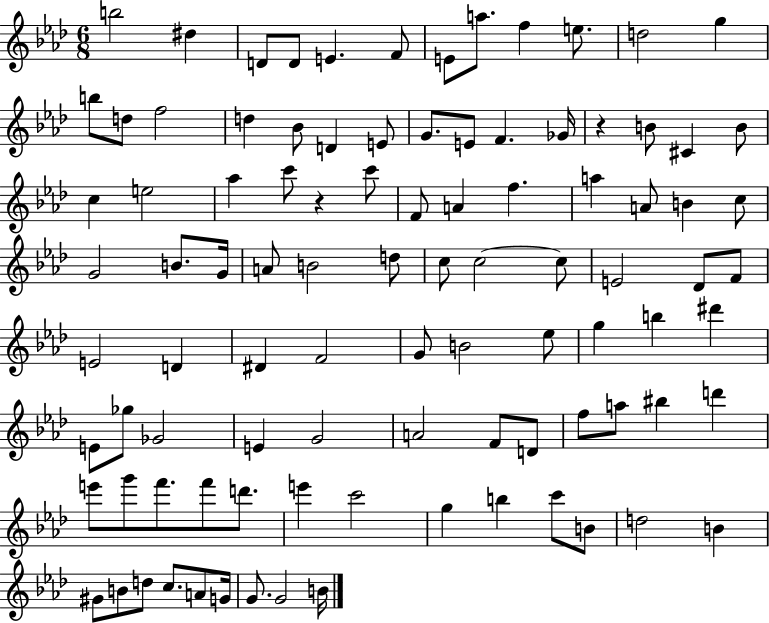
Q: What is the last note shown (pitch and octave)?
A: B4